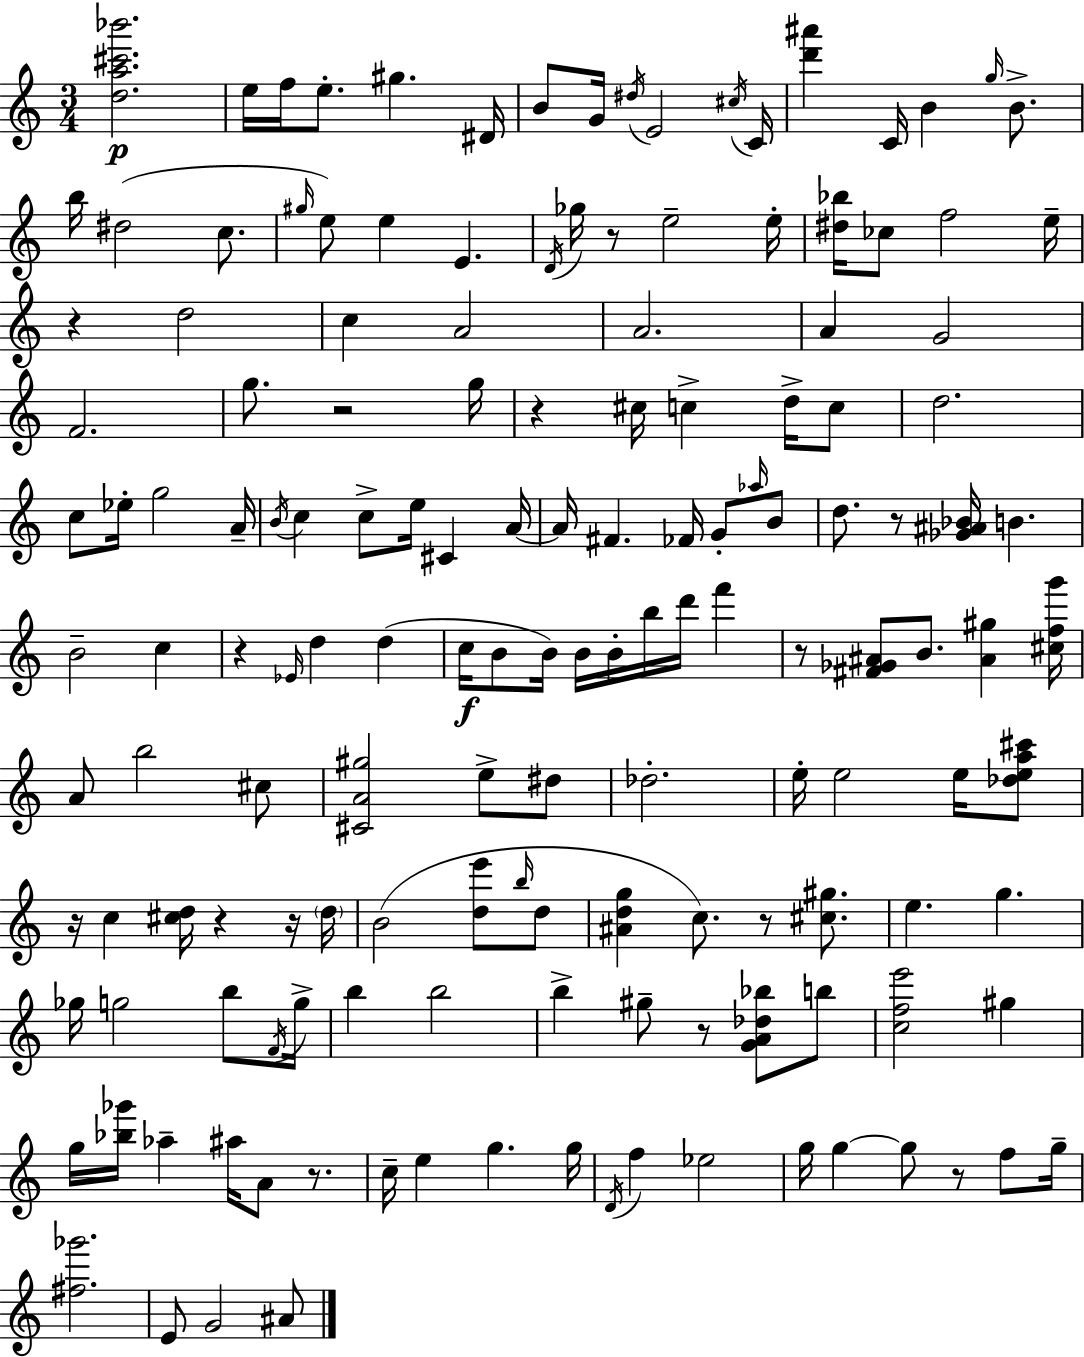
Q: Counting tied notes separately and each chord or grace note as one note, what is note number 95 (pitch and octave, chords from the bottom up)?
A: [C#5,D5]